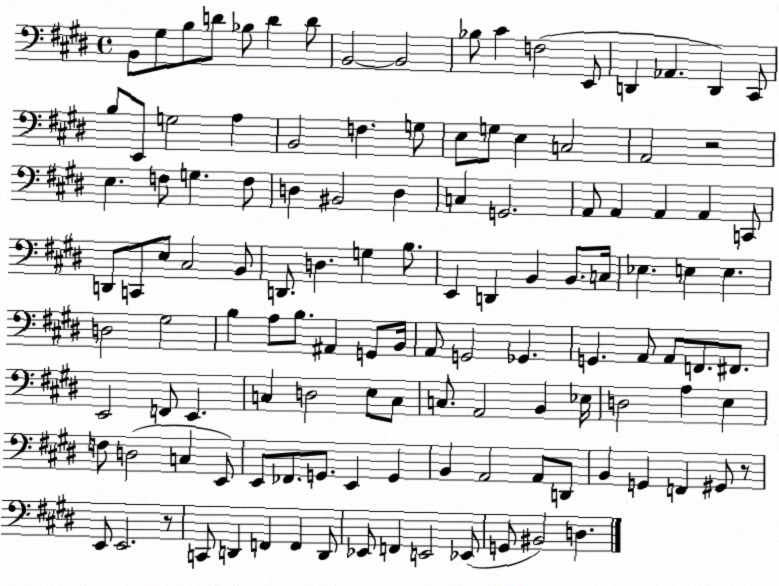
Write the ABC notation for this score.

X:1
T:
M:C
L:1/8
K:E clef=bass
B,, G, B, =D _B, =D2 =D | B,,4- B,,4 | _B, C2 (=F,4 E,, | =D,,2 _A,,3 =D,,2) C,, |
B, E,, =G,4 A,2 | B,,4 =F,3 =G, | E, =G, E,2 =C,4 | A,,4 z4 |
E,3 =F, =G,3 =F, | =D,2 ^B,,4 =D,2 | =C,2 =G,,6 | A,, A,,2 A,,2 A,,2 =C,, |
=D,, =C,, E, ^C,4 B,, | =D,,3/2 =D,3 =G,2 B,3/2 | E,,2 =D,,2 B,,2 B,,3/2 =C,/2 | _E,3 =E,2 =E,3 |
=D,4 G,4 | B,2 A, B,3/2 ^A,,2 =G,, B,,/2 | A,, =G,,4 _G,,3 | =G,,3 A,, A,, =F,,3/2 ^F,,3/2 |
E,,4 =F,, E,,3 | =C,2 =D,4 E, =C, | =C,3/2 A,,4 B,,2 _E,/2 | =D,4 A,2 E,2 |
=F, (=D,4 =C,2 E,,) | E,, _F,,3/2 =G,,3/2 E,,2 =G,,2 | B,,2 A,,4 A,, =D,, | B,,2 =G,,2 =F,,2 ^G,, z |
E,, E,,6 z | =C,, =D,,2 =F,,2 =F,,2 =D,, | _E,, =F,,2 =E,,4 (_E,, | =G,, ^B,,4) =D,3 |]